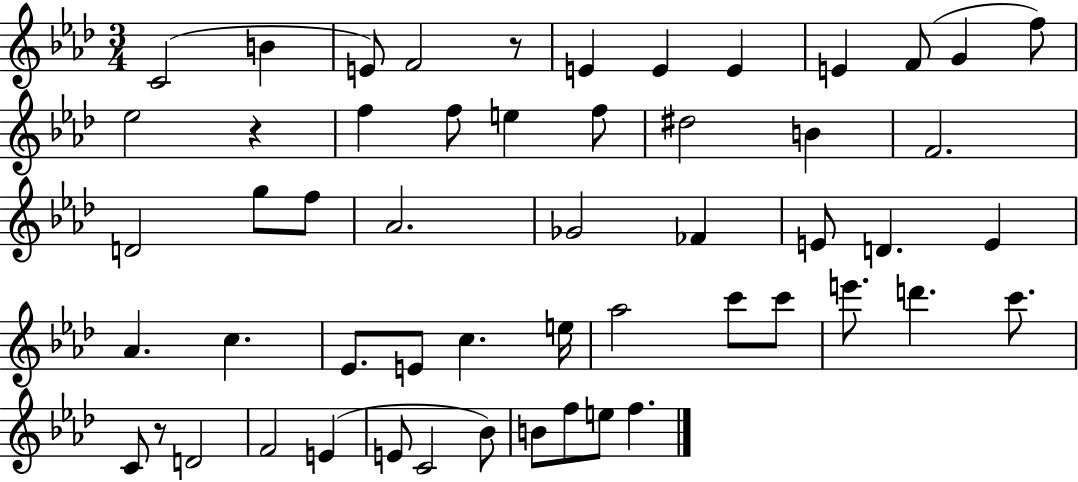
C4/h B4/q E4/e F4/h R/e E4/q E4/q E4/q E4/q F4/e G4/q F5/e Eb5/h R/q F5/q F5/e E5/q F5/e D#5/h B4/q F4/h. D4/h G5/e F5/e Ab4/h. Gb4/h Fb4/q E4/e D4/q. E4/q Ab4/q. C5/q. Eb4/e. E4/e C5/q. E5/s Ab5/h C6/e C6/e E6/e. D6/q. C6/e. C4/e R/e D4/h F4/h E4/q E4/e C4/h Bb4/e B4/e F5/e E5/e F5/q.